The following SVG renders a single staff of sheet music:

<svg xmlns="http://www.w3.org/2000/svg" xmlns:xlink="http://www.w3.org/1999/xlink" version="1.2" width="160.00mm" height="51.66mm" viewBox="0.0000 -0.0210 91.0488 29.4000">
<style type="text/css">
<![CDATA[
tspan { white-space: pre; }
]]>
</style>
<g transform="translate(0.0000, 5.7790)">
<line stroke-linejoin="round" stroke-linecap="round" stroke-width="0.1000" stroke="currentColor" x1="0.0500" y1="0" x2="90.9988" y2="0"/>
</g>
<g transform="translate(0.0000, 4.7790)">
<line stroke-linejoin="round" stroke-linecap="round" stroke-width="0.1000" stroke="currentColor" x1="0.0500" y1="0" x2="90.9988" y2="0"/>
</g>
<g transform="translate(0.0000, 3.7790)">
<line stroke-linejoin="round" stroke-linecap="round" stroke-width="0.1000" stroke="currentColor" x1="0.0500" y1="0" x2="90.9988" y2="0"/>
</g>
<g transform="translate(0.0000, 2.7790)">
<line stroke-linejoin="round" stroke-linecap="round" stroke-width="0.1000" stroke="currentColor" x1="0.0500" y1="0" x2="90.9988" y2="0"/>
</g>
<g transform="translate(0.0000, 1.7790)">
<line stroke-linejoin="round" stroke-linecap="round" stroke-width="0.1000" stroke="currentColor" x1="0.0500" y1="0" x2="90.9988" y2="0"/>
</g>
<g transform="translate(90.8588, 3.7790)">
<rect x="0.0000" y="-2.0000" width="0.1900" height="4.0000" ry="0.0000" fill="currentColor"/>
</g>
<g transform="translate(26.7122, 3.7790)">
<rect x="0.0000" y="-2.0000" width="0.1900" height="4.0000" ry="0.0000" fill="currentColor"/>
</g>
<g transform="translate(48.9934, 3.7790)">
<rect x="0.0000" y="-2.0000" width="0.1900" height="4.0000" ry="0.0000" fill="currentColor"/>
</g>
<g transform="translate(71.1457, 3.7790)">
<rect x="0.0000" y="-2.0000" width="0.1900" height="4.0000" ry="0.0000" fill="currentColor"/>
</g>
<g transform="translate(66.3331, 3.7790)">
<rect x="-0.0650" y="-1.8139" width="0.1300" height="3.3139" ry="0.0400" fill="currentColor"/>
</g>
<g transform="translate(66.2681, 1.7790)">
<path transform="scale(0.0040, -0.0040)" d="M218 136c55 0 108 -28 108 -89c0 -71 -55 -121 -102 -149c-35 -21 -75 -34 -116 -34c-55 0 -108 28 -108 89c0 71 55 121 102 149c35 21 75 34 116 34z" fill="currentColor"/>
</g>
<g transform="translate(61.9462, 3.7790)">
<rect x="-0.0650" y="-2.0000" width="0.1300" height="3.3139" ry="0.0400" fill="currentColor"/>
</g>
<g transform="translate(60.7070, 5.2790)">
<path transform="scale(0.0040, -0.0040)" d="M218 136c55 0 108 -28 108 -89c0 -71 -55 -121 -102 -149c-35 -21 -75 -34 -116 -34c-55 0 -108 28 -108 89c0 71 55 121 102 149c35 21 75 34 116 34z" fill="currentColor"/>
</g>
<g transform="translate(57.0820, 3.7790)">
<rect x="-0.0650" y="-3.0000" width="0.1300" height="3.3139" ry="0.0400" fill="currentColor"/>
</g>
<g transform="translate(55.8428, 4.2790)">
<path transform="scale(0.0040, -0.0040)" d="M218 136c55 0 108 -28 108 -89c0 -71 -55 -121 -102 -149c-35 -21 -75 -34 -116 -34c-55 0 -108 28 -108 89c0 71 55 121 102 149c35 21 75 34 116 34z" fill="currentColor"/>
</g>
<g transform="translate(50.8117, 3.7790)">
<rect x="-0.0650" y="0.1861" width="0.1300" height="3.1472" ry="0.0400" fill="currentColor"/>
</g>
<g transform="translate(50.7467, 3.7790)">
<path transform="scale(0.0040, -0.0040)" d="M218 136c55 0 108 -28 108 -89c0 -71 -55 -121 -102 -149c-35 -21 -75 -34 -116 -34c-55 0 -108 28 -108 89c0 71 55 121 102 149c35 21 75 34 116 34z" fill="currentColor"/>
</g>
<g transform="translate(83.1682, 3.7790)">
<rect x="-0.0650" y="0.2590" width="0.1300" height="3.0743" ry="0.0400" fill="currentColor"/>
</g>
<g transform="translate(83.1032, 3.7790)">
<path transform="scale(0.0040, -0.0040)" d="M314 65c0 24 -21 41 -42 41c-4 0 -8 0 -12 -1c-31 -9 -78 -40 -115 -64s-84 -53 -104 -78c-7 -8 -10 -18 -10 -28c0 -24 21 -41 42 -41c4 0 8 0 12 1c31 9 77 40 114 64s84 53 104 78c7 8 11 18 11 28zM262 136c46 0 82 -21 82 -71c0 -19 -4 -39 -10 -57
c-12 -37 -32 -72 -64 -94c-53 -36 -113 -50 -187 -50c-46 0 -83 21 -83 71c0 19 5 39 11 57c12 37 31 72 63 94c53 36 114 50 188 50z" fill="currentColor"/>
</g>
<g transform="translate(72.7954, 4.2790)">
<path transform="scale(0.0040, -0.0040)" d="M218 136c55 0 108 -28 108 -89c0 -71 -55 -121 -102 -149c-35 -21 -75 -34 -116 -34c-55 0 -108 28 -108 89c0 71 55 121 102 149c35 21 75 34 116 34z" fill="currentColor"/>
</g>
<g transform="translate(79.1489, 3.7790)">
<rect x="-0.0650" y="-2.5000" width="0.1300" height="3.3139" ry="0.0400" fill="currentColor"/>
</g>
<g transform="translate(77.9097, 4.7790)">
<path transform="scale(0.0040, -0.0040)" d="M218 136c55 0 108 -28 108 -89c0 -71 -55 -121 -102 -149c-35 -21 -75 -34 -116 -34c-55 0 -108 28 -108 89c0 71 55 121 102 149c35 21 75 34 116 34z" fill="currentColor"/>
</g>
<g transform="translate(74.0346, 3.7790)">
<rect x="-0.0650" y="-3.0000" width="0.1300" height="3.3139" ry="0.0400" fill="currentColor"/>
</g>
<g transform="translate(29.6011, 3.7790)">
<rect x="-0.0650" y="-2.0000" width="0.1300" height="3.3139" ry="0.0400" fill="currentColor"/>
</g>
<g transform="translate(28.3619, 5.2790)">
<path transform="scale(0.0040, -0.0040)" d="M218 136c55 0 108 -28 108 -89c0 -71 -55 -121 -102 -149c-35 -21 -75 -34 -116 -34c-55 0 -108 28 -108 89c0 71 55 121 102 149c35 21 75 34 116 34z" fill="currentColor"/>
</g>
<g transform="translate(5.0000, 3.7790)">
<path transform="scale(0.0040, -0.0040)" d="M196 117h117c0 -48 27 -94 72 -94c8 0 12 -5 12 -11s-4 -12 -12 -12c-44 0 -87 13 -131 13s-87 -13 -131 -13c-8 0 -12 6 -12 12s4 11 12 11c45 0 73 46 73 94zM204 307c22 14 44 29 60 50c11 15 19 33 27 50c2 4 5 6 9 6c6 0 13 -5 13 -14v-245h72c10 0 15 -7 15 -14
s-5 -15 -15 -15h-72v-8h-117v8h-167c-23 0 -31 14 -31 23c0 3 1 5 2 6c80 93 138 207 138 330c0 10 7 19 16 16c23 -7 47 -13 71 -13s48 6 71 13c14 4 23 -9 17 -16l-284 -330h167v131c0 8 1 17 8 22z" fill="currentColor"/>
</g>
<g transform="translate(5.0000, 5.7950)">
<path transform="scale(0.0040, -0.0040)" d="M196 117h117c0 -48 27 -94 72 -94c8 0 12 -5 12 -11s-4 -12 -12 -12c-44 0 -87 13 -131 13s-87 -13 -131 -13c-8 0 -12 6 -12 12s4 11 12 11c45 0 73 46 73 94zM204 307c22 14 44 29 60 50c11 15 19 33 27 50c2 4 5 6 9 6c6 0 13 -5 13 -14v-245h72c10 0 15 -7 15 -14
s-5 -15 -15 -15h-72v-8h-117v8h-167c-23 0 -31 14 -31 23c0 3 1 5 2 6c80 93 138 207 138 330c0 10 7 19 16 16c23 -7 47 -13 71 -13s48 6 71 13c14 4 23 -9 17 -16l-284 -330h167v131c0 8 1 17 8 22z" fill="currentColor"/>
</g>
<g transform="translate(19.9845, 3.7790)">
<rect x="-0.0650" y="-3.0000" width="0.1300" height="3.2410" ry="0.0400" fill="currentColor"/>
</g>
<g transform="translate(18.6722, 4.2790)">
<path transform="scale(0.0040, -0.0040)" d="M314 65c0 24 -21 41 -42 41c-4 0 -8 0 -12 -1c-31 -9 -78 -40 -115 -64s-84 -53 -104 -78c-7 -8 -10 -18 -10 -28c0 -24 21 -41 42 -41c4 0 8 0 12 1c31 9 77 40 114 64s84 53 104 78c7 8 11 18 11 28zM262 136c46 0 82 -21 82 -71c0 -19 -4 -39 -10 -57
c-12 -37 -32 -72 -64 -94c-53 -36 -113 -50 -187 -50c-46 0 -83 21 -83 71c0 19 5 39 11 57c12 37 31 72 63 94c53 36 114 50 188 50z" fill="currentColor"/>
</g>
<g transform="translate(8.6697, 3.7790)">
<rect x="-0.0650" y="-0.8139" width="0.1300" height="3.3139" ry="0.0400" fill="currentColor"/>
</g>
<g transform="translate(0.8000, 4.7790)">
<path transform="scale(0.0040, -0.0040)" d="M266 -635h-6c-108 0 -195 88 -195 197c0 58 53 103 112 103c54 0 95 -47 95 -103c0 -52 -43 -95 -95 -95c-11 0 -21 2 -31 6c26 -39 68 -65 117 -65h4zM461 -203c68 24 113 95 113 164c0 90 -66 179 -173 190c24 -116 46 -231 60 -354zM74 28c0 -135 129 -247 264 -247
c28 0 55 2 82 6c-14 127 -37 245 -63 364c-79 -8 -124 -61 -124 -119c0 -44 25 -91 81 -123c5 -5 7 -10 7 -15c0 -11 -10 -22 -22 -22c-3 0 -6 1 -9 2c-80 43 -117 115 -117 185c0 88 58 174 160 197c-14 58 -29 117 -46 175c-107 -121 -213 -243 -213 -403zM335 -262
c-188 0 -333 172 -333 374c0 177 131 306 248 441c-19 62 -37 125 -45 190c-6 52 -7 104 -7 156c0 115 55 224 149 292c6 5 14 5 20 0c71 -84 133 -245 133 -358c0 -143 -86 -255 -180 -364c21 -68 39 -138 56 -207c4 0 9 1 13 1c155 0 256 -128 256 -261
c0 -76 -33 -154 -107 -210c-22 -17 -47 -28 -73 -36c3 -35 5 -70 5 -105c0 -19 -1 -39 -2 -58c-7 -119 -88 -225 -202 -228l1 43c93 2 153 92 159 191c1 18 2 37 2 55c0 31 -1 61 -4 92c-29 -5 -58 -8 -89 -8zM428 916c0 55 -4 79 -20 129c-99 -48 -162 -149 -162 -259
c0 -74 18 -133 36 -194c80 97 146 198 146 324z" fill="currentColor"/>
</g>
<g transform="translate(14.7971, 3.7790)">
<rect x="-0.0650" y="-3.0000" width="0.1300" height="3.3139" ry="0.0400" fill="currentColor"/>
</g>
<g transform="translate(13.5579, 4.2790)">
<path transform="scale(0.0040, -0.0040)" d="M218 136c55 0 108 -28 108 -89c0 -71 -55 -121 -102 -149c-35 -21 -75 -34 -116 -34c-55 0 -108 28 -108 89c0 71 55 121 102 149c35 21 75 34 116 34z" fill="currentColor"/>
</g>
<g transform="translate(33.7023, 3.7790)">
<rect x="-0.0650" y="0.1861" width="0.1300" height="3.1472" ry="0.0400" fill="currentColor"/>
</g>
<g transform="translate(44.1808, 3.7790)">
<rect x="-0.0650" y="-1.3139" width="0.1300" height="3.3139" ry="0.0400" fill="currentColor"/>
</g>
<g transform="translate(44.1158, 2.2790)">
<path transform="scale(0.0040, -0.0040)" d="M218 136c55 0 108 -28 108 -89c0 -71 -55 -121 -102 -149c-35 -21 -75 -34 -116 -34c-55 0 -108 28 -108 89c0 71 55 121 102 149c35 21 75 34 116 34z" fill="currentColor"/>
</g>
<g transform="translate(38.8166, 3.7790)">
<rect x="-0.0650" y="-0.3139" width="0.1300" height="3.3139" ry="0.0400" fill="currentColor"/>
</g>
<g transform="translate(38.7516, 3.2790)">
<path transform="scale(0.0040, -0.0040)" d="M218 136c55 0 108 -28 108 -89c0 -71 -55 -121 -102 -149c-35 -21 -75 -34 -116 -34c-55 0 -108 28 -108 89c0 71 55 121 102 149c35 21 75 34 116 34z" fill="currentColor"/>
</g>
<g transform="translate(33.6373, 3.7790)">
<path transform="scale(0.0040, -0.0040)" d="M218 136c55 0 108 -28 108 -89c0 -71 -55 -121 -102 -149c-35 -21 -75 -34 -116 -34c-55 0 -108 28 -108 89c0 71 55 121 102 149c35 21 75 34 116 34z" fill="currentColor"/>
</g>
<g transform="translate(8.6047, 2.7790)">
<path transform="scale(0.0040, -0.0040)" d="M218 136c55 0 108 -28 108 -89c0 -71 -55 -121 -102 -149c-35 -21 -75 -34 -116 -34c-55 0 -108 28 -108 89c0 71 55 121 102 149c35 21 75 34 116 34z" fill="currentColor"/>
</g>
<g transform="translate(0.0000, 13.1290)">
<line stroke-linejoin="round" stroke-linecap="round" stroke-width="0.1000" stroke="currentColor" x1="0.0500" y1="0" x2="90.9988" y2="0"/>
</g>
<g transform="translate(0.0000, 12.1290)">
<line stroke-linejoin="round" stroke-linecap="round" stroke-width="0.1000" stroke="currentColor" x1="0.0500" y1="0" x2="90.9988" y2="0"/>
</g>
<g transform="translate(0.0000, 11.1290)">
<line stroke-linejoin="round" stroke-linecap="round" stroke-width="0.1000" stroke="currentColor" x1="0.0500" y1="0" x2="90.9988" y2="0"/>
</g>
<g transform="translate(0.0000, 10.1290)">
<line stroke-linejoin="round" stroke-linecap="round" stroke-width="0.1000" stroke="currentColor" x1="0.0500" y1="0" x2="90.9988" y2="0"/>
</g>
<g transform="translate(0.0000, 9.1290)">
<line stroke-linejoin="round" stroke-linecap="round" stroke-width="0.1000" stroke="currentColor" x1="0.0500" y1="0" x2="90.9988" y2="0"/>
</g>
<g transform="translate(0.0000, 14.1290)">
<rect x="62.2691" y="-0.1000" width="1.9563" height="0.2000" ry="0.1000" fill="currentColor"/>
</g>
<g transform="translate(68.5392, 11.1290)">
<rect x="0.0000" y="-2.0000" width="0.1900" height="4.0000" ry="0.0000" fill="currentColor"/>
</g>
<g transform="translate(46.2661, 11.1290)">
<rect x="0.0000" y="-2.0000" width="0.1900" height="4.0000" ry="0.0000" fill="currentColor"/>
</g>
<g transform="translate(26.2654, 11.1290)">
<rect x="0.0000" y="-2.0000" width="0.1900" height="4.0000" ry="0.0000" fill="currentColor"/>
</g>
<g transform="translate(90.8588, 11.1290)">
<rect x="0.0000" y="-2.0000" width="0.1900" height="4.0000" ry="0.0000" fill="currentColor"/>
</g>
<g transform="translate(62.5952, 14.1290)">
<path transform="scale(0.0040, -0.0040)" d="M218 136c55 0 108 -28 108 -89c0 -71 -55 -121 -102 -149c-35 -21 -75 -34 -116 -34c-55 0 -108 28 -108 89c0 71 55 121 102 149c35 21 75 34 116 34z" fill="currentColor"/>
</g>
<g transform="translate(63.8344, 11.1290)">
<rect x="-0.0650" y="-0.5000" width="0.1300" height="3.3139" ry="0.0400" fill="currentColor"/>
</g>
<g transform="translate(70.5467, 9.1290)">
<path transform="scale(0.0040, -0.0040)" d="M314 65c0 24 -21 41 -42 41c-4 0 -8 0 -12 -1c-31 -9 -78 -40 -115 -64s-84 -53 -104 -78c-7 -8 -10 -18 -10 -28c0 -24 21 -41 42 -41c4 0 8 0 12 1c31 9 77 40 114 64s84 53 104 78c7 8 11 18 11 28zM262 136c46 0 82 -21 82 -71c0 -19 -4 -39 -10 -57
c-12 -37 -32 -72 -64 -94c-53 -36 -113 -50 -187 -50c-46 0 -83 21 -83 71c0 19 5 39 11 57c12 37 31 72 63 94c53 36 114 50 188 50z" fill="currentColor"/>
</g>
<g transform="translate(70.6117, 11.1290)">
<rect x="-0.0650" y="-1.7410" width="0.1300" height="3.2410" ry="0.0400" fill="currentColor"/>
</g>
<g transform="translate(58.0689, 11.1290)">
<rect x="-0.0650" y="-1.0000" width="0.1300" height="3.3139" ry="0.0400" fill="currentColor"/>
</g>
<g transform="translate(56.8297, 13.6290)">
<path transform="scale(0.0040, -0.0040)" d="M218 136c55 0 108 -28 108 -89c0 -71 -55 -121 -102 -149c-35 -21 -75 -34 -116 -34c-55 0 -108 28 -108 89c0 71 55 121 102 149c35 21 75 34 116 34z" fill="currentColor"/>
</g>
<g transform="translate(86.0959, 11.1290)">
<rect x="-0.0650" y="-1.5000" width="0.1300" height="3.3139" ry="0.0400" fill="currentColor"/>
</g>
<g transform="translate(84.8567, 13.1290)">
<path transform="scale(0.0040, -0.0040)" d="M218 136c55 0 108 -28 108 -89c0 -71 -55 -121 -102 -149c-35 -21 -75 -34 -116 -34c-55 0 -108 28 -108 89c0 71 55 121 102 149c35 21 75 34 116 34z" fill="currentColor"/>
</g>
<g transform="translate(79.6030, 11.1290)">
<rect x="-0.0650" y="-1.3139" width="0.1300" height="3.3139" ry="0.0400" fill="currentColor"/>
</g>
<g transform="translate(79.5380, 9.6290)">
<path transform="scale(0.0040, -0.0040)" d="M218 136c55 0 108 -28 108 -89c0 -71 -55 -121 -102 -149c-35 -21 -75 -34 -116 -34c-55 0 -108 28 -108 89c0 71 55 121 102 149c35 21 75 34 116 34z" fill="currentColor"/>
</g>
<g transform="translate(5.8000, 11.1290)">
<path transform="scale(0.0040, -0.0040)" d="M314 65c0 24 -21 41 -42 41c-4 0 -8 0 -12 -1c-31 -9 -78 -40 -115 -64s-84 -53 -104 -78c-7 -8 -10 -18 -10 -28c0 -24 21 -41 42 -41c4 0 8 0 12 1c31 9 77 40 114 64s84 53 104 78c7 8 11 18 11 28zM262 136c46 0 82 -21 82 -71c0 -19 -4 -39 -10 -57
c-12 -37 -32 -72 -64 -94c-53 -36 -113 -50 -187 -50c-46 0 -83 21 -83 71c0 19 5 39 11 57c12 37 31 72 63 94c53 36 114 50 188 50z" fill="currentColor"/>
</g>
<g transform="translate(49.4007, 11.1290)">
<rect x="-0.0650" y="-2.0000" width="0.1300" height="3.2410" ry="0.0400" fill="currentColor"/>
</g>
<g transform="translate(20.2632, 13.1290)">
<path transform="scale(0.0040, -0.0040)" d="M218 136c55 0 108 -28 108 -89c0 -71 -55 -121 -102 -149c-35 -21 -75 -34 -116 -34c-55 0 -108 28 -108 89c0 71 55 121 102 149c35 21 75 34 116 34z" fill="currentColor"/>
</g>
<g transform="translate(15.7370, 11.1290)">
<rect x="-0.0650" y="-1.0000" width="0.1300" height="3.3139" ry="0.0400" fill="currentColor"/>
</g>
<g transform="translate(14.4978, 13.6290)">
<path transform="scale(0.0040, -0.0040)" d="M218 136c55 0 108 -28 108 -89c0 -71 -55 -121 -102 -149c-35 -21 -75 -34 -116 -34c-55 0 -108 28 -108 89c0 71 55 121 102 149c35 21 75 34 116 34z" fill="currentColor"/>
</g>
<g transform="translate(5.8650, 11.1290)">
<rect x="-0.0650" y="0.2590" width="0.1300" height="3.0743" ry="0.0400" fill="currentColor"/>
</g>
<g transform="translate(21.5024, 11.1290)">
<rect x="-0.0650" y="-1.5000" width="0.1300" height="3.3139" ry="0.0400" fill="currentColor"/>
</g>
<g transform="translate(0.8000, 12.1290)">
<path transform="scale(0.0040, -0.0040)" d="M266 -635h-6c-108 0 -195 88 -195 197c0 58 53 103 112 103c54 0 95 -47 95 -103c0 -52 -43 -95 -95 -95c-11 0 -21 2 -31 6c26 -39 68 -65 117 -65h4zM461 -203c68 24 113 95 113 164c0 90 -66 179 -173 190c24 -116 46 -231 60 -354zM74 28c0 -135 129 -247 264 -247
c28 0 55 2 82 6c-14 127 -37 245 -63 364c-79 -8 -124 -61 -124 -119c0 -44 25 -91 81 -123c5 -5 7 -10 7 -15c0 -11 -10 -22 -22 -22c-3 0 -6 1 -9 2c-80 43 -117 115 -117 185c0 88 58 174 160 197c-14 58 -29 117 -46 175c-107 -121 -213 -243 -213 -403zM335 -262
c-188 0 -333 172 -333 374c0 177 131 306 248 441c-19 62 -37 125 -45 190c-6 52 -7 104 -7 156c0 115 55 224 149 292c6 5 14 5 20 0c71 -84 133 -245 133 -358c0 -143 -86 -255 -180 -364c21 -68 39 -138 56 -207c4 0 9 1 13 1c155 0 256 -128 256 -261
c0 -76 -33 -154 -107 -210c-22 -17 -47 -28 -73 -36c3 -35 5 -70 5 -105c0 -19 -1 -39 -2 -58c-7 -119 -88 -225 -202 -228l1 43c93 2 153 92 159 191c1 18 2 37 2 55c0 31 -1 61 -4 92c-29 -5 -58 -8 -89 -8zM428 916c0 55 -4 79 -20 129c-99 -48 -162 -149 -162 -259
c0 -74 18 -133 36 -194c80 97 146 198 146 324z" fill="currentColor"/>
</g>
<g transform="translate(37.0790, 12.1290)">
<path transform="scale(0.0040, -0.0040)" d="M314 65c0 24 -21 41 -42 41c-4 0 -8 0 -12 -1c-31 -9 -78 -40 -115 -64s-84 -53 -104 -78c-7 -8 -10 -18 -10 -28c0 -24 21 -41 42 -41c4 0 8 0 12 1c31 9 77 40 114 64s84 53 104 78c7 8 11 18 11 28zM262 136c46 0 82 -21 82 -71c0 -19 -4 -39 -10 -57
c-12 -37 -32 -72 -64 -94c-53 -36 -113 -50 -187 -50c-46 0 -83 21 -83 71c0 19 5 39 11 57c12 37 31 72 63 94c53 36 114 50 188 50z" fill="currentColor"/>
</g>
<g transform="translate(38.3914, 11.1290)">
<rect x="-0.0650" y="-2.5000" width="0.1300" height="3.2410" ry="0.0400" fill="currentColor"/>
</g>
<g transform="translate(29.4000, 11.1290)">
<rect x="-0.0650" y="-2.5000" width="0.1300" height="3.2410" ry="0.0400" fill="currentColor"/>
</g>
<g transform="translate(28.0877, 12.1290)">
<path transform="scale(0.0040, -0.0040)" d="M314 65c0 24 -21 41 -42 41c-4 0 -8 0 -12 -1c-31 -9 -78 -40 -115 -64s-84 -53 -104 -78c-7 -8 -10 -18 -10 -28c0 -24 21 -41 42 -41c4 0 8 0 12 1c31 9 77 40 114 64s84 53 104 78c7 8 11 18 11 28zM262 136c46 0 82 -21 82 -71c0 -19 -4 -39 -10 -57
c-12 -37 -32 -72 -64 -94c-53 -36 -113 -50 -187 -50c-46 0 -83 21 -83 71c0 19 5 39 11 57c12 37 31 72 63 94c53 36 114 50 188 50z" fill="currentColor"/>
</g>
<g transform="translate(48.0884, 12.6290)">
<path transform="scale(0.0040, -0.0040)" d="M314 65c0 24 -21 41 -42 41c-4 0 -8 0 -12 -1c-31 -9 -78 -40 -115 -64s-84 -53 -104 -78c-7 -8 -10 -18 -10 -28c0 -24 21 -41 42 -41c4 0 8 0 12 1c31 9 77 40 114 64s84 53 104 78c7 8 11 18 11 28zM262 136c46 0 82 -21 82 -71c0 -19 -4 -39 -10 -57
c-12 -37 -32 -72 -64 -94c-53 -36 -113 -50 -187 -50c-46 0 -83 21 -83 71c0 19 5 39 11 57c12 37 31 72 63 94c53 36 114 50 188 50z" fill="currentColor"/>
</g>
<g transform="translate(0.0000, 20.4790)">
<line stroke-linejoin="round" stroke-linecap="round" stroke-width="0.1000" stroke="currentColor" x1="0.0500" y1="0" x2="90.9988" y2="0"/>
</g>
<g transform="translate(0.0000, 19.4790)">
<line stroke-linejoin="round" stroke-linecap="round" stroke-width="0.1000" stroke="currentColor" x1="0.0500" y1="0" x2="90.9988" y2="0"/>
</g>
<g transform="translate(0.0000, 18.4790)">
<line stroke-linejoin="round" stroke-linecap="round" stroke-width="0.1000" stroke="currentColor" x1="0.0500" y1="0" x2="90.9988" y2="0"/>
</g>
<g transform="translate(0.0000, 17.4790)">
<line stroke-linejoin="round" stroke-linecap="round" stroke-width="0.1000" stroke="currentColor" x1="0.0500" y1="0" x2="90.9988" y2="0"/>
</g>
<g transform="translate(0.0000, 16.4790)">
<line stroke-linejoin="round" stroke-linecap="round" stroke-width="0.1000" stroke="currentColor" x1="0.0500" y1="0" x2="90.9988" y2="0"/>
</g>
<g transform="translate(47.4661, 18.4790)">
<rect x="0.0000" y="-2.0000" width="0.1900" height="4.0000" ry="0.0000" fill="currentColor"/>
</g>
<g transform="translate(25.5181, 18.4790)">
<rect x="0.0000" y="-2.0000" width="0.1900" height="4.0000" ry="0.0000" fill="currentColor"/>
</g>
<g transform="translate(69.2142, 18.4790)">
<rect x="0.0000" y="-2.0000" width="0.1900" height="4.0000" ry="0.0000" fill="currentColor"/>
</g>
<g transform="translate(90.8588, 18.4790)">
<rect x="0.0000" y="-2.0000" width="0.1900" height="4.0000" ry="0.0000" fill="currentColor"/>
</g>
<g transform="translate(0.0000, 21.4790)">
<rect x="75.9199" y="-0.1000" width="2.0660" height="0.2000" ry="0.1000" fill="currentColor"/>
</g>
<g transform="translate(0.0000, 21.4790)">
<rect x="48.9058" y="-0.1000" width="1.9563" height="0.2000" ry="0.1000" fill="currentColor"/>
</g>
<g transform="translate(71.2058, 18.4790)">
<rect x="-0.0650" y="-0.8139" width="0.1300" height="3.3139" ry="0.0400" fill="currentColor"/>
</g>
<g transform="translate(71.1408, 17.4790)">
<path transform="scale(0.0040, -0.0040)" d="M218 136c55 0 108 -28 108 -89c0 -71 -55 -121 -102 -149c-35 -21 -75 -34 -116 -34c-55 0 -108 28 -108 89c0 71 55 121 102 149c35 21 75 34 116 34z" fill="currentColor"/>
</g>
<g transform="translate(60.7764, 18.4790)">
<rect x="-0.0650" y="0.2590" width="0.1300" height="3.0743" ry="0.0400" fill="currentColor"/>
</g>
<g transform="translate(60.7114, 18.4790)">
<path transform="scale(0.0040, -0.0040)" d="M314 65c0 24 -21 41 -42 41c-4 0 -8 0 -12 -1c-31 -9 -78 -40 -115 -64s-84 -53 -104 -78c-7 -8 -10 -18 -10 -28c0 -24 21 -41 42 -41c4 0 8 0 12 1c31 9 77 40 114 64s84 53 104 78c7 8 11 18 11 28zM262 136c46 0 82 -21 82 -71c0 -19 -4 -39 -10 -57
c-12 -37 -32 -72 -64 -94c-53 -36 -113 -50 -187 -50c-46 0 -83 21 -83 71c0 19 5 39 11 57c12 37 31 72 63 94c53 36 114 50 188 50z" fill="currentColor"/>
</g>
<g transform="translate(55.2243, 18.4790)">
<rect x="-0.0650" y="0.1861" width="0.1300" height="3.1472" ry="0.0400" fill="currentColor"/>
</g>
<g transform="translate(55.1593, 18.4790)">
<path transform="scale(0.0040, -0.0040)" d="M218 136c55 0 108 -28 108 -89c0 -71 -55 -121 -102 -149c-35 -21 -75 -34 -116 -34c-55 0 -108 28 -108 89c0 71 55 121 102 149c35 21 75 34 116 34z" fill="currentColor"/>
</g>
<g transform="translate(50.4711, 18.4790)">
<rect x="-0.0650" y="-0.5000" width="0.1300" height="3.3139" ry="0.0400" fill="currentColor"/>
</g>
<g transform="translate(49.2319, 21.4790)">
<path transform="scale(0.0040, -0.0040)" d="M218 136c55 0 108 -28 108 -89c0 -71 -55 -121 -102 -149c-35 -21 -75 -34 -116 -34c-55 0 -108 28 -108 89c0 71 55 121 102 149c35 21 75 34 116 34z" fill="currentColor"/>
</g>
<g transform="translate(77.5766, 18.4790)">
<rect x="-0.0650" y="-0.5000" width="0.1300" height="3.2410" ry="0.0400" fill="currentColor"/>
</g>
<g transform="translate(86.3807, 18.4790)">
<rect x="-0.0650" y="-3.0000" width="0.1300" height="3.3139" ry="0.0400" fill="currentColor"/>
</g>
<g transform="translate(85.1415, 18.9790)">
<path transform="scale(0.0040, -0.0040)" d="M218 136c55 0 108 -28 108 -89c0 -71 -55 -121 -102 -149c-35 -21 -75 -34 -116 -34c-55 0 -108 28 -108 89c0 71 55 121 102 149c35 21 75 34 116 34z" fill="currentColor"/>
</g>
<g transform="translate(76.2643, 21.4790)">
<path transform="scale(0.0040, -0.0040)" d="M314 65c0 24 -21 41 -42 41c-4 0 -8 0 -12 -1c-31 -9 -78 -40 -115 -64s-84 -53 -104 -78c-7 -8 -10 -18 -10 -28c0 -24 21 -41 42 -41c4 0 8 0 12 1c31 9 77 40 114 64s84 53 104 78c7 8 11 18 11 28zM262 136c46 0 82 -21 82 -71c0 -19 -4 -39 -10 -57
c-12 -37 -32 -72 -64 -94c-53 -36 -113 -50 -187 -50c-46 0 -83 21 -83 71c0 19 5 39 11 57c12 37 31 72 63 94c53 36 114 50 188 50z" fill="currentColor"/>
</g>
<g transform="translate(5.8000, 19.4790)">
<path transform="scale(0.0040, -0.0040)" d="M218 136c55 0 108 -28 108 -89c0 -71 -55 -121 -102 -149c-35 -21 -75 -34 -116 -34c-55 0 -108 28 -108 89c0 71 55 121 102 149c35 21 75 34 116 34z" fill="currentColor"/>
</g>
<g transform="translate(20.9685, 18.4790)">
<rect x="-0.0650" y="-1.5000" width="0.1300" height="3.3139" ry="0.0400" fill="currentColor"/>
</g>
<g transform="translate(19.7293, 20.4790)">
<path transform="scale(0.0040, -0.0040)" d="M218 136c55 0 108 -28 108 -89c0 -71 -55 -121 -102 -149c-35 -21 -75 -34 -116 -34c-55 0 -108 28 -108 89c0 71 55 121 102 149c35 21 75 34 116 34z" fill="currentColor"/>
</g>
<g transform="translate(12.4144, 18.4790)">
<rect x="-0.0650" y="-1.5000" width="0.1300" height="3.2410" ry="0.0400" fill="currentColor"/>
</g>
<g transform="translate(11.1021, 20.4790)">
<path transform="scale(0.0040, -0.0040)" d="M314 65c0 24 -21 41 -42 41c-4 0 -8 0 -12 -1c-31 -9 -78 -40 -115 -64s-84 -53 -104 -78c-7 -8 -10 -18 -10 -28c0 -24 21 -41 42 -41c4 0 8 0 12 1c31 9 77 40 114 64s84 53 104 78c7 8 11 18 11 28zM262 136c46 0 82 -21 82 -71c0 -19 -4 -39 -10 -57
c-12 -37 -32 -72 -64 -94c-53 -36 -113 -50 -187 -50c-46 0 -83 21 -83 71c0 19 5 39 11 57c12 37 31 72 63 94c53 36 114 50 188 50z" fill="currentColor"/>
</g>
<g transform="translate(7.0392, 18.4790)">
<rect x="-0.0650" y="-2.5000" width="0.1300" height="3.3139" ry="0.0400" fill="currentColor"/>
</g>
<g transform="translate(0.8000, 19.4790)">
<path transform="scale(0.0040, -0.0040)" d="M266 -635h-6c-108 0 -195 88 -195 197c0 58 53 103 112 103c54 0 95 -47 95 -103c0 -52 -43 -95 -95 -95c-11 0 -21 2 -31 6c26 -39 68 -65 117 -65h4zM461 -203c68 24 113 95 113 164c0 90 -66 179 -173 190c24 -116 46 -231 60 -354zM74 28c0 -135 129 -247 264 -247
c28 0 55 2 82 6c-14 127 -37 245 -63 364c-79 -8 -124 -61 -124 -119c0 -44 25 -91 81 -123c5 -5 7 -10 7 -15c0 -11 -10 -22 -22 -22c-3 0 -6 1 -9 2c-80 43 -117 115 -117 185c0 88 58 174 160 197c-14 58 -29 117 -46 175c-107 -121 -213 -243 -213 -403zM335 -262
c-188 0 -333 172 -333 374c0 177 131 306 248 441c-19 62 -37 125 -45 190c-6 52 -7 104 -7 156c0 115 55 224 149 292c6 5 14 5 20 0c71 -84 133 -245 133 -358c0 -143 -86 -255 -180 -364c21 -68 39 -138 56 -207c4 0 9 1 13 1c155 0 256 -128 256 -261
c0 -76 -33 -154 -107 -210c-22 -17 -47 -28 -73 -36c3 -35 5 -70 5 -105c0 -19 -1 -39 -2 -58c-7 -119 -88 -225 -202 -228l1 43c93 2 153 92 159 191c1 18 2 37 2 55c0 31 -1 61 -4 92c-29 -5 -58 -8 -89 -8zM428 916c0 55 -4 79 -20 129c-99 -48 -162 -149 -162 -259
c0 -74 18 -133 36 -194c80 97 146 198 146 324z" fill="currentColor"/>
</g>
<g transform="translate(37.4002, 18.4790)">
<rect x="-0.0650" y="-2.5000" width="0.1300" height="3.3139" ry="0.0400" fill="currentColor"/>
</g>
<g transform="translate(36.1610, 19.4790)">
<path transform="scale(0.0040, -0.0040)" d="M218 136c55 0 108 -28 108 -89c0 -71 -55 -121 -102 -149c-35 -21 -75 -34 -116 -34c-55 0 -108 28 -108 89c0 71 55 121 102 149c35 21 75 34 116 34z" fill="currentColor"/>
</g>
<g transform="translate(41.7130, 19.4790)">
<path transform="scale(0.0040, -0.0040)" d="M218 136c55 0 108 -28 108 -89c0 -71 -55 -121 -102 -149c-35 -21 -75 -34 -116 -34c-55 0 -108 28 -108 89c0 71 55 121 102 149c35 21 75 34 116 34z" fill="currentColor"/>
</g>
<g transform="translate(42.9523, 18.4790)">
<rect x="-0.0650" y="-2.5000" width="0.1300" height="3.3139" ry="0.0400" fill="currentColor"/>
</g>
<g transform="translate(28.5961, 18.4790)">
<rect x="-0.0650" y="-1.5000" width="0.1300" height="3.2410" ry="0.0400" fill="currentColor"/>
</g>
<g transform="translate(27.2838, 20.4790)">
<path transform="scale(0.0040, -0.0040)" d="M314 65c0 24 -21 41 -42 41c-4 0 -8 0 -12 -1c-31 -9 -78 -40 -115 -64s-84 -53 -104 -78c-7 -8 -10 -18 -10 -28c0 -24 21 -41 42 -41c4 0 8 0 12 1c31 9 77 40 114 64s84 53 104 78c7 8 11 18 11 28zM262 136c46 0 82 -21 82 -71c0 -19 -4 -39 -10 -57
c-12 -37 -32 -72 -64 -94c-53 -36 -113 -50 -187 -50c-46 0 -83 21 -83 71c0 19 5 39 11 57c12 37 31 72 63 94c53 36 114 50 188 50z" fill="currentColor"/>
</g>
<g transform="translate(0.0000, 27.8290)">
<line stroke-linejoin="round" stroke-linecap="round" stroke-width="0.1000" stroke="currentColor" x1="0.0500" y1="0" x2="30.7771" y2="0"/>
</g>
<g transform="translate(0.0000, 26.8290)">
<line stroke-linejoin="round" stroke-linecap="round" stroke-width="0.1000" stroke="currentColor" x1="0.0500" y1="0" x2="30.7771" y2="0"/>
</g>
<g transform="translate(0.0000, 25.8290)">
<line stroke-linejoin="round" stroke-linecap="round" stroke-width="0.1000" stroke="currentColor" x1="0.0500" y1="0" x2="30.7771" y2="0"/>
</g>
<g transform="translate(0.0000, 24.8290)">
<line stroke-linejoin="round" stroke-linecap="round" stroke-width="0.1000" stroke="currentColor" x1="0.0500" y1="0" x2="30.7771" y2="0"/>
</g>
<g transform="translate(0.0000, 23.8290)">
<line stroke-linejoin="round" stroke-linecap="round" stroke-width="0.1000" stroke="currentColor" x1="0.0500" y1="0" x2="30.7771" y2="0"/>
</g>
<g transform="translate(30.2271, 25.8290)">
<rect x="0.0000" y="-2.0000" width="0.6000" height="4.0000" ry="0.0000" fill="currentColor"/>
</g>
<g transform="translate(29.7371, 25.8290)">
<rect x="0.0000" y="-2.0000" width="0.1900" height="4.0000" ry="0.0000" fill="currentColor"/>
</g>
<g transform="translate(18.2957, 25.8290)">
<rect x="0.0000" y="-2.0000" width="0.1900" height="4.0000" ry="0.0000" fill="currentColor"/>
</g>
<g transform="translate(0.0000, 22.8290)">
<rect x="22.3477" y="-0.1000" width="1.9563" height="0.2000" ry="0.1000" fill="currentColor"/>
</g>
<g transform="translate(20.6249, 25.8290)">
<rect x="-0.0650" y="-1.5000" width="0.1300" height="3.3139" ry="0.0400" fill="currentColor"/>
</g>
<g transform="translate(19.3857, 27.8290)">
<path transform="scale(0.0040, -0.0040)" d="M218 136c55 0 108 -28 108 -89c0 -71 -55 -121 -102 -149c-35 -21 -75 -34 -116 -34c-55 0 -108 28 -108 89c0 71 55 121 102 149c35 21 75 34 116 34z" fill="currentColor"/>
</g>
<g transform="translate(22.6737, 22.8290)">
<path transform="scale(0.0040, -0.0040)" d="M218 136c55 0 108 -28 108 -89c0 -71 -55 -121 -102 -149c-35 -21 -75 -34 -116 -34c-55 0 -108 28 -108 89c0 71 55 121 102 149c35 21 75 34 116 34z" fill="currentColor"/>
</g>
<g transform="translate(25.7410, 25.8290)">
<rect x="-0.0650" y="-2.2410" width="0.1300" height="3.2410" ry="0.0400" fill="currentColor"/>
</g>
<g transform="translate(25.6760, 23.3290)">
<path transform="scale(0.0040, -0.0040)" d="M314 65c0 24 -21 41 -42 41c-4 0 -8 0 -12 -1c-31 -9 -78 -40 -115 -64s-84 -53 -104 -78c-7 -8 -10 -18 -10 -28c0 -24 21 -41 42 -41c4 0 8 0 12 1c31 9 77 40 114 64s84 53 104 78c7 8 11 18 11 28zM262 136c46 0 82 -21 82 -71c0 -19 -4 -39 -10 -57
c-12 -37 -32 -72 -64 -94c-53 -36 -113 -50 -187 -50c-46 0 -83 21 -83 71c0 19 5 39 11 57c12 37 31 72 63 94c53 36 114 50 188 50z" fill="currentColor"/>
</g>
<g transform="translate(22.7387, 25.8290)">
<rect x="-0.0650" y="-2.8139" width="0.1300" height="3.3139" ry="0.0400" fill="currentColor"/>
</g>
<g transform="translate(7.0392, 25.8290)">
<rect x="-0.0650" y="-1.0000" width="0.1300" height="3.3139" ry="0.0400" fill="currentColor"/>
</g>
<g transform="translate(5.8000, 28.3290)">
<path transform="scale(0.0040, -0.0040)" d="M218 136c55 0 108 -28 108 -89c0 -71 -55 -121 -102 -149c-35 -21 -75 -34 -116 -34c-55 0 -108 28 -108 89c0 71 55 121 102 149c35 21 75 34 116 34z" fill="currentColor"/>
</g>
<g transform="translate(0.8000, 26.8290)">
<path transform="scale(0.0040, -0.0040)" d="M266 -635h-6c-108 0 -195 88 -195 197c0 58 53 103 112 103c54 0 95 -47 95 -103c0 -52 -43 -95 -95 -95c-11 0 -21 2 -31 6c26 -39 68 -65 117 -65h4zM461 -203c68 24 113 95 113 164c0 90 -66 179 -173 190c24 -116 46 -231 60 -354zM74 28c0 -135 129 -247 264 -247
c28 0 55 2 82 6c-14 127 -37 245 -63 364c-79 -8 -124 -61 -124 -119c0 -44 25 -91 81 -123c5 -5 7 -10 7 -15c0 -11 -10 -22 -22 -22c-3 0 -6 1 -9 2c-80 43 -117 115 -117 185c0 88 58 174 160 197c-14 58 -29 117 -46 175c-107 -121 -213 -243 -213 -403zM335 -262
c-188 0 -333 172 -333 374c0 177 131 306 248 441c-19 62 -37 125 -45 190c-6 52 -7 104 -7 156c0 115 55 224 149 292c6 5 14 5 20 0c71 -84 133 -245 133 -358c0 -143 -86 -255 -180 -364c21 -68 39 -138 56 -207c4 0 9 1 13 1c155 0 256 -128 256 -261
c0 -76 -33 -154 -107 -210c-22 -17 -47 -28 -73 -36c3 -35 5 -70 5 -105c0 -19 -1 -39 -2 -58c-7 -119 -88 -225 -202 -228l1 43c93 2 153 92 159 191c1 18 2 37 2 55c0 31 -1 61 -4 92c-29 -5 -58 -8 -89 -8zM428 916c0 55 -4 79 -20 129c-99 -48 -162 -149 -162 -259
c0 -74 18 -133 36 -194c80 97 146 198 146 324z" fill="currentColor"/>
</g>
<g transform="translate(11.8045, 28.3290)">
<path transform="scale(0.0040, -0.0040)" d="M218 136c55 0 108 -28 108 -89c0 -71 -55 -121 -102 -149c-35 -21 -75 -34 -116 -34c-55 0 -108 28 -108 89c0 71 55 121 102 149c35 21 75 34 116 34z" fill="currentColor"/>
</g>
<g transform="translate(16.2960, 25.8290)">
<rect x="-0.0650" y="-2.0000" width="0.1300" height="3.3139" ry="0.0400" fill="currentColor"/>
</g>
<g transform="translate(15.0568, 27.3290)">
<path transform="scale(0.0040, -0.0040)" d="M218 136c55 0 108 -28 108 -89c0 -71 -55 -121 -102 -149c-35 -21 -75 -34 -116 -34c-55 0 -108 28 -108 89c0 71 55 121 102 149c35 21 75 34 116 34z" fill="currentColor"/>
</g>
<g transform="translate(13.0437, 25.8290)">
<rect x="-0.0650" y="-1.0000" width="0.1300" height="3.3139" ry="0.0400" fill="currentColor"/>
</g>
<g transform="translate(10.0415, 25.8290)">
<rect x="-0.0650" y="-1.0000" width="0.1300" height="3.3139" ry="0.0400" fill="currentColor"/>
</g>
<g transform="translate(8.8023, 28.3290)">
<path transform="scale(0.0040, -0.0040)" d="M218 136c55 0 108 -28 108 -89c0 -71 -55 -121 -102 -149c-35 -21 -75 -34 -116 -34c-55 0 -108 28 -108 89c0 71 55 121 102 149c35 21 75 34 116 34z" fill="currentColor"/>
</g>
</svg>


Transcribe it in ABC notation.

X:1
T:
M:4/4
L:1/8
K:C
d2 A2 A4 | F2 B2 c2 e2 | B2 A2 F2 f2 | A2 G2 B4 |
B4 D2 E2 | G4 G4 | F4 D2 C2 | f4 e2 E2 |
G2 E4 E2 | E4 G2 G2 | C2 B2 B4 | d2 C4 A2 |
D2 D2 D2 F2 | E2 a2 g4 |]